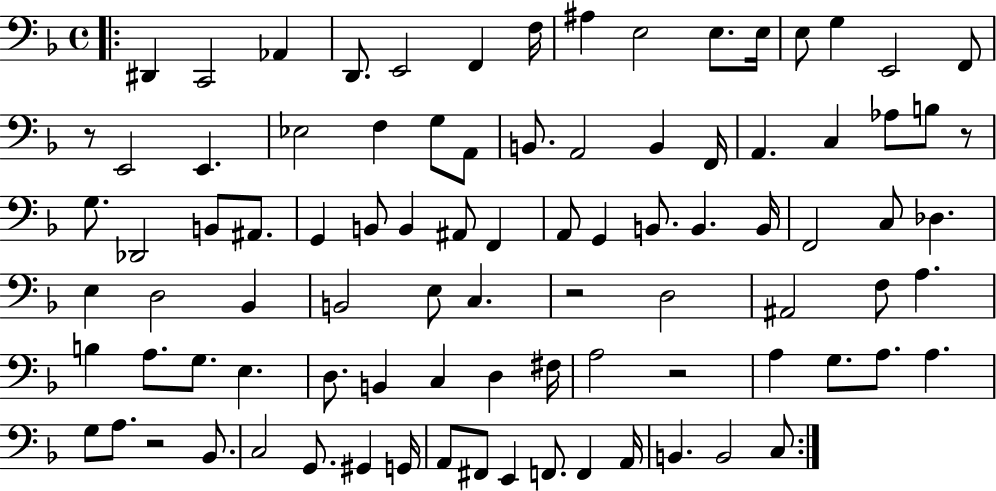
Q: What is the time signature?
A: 4/4